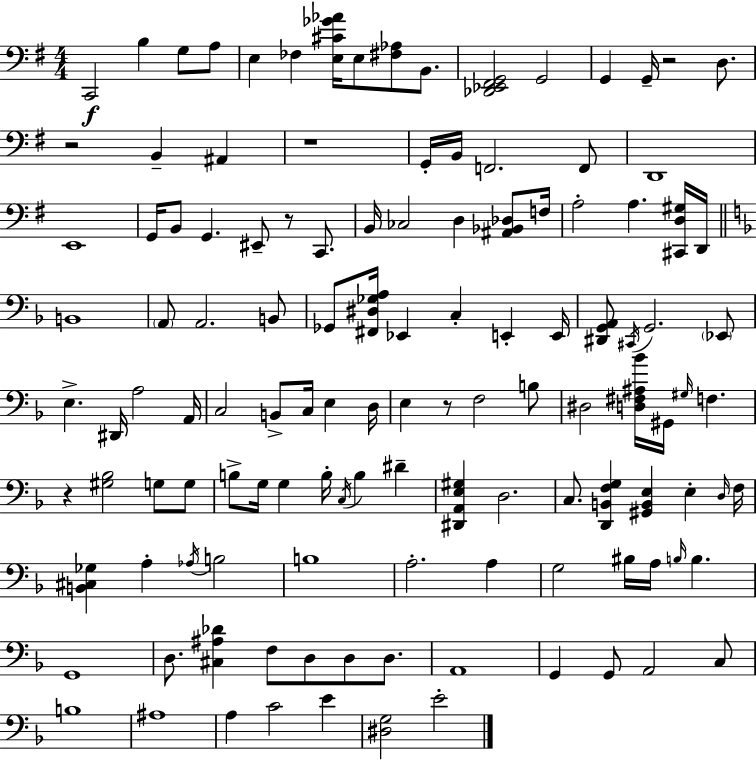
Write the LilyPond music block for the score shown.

{
  \clef bass
  \numericTimeSignature
  \time 4/4
  \key e \minor
  c,2\f b4 g8 a8 | e4 fes4 <e cis' ges' aes'>16 e8 <fis aes>8 b,8. | <des, ees, fis, g,>2 g,2 | g,4 g,16-- r2 d8. | \break r2 b,4-- ais,4 | r1 | g,16-. b,16 f,2. f,8 | d,1 | \break e,1 | g,16 b,8 g,4. eis,8-- r8 c,8. | b,16 ces2 d4 <ais, bes, des>8 f16 | a2-. a4. <cis, d gis>16 d,16 | \break \bar "||" \break \key d \minor b,1 | \parenthesize a,8 a,2. b,8 | ges,8 <fis, dis ges a>16 ees,4 c4-. e,4-. e,16 | <dis, g, a,>8 \acciaccatura { cis,16 } g,2. \parenthesize ees,8 | \break e4.-> dis,16 a2 a,16 | c2 b,8-> c16 e4 d16 | e4 r8 f2 b8 | dis2 <d fis ais bes'>16 gis,16 \grace { gis16 } f4. | \break r4 <gis bes>2 g8 g8 | b8-> g16 g4 b16-. \acciaccatura { c16 } b4 dis'4-- | <dis, a, e gis>4 d2. | c8. <d, b, f g>4 <gis, b, e>4 e4-. \grace { d16 } f16 | \break <b, cis ges>4 a4-. \acciaccatura { aes16 } b2 | b1 | a2.-. a4 | g2 bis16 a16 \grace { b16 } b4. | \break g,1 | d8. <cis ais des'>4 f8 d8 d8 d8. | a,1 | g,4 g,8 a,2 c8 | \break b1 | ais1 | a4 c'2 e'4 | <dis g>2 e'2-. | \break \bar "|."
}